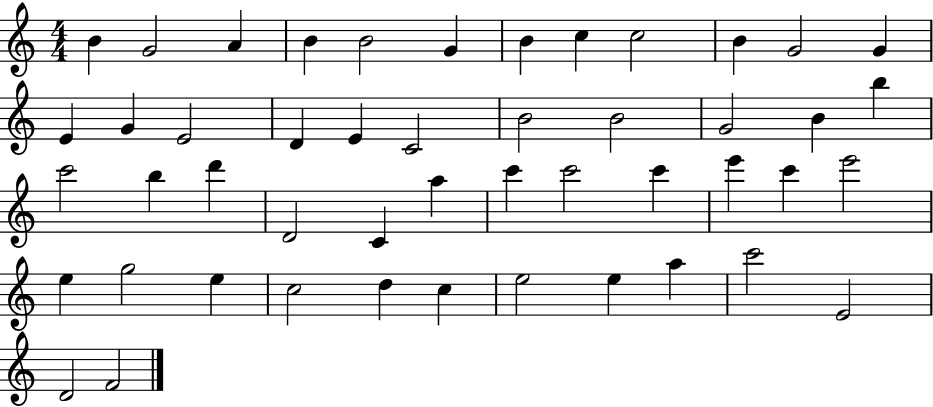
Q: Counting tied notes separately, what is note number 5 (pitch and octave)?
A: B4